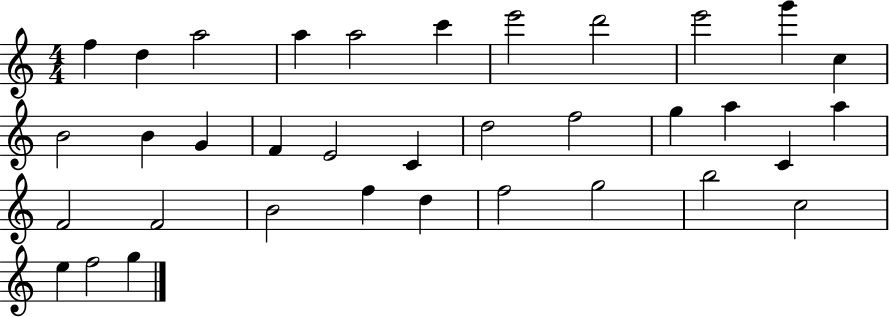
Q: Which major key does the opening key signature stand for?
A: C major